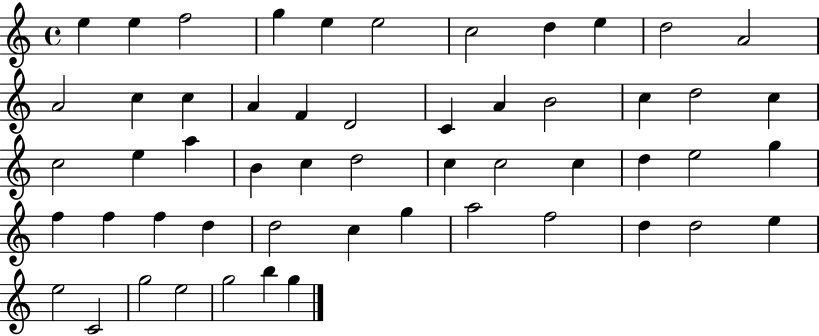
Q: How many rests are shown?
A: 0